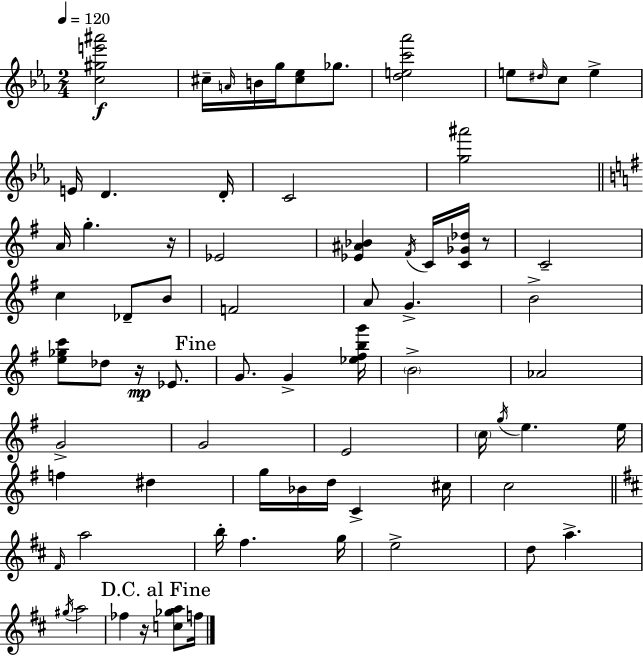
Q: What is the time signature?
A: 2/4